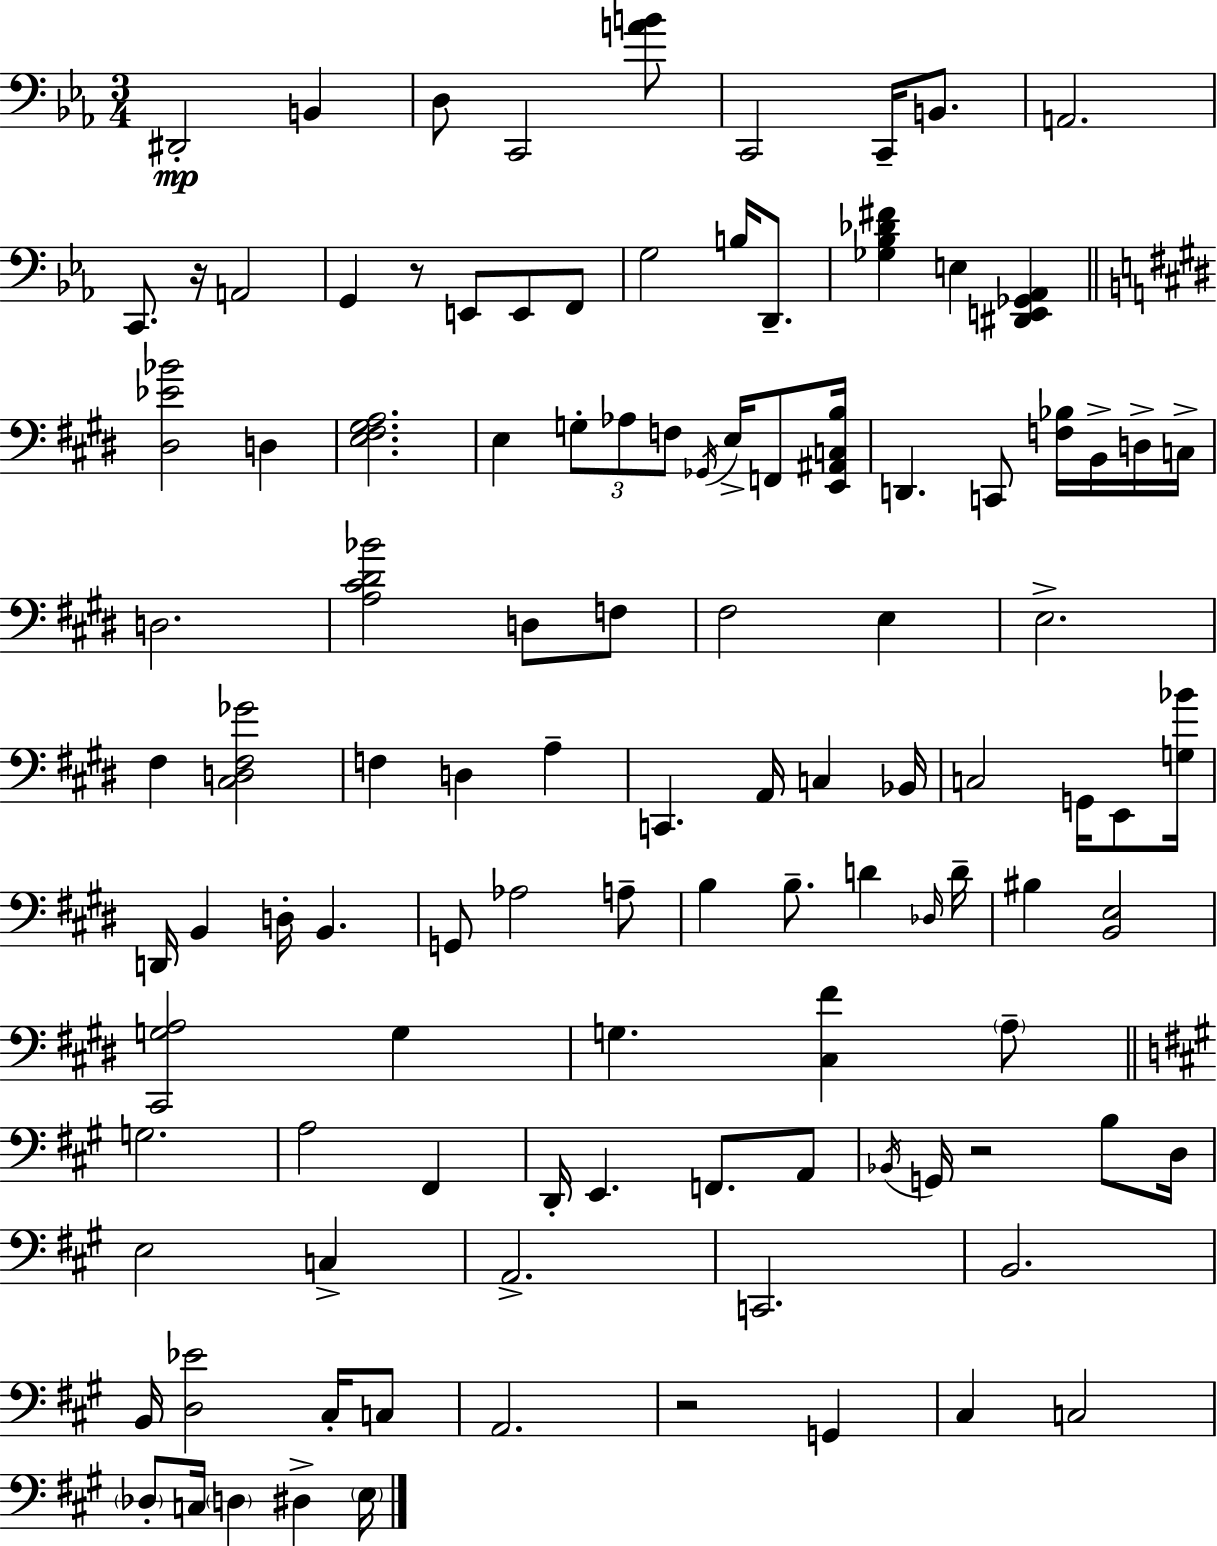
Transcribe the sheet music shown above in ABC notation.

X:1
T:
M:3/4
L:1/8
K:Cm clef=bass
!mp!.^D,,4 =B,,2 | D, C,,4 [=A=B] | C,,4 !tenuto!C,,/2 =B,,3/2 | =A,,6 |
C,,3/2 z/2 =A,,4 | G,,2 z =E,, =E,, F,, | G,4 =B,/2 !tenuto!D,,3/2 | [_G,B,_D^F]2 =E,2 [^D,,=E,,_G,,A,,]2 ||
K:E clef=bass
[D,_E_B]4 =D,2 | [E,F,G,A,]6 | E,2 (3.=G, _A, =F, {/_G,,/2} !accent!E,/2 =F,, [E,,^A,,=C,B,]/2 | =D,,3 =C,, [=F,_B,]/2 !accent!=B,,/2 !accent!=D,/2 !accent!=C,/2 |
=D,6 | [A,CD_B]4 =D, =F, | F,4 E,2 | !accent!E,6 |
F,2 [C,=D,F,_G]4 | =F,2 =D,2 !tenuto!A,2 | =C,,3 A,,/2 =C,2 _B,,/2 | =C,4 =G,,/2 E,, [=G,_B]/2 |
=D,,/2 B,,2 .=D,/2 B,,3 | =G,, _A,4 !tenuto!=A, | B,2 !tenuto!B,3/2 =D2 {_D,/2} !tenuto!=D/2 | ^B,2 [=B,,E,]4 |
[C,,=G,A,]4 =G,2 | =G,3 [C,F]2 !tenuto!A, ||
K:A clef=bass
=G,6 | A,4 F,,2 | .D,,/2 E,,3 =F,,3/2 A,, | {/_B,,/2} =G,,/2 z4 =B, D,/2 |
E,4 !accent!=C,2 | !accent!A,,6 | =C,,6 | B,,6 |
B,,/2 [D,_E]4 .C,/2 =C, | A,,6 | z4 =G,,2 | C,2 =C,4 |
._D, =C,/2 =D,2 !accent!^D,2 E,/2 |]